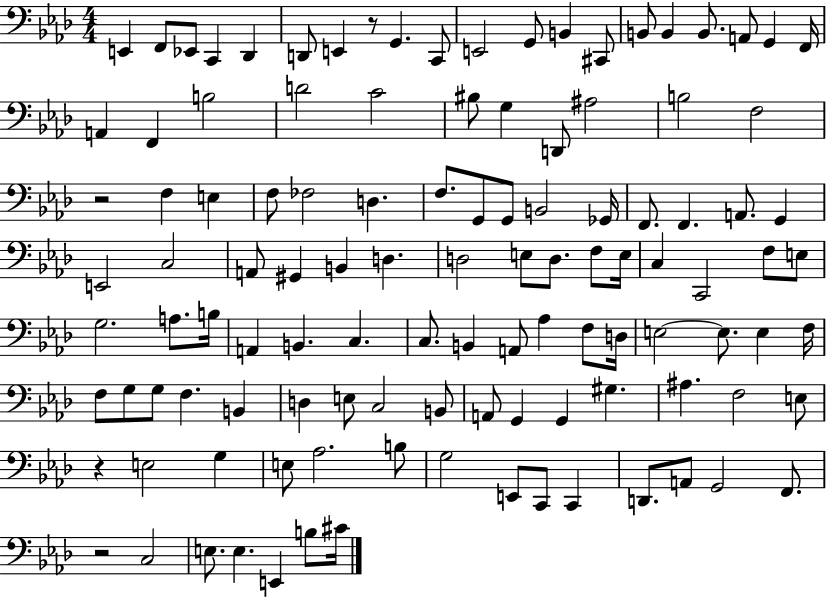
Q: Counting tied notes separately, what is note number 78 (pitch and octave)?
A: G3